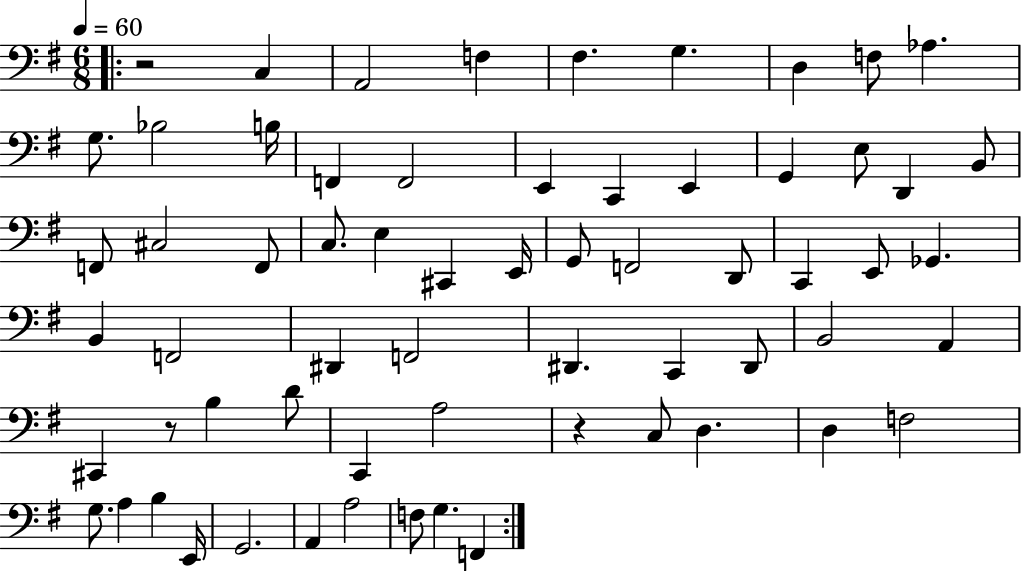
R/h C3/q A2/h F3/q F#3/q. G3/q. D3/q F3/e Ab3/q. G3/e. Bb3/h B3/s F2/q F2/h E2/q C2/q E2/q G2/q E3/e D2/q B2/e F2/e C#3/h F2/e C3/e. E3/q C#2/q E2/s G2/e F2/h D2/e C2/q E2/e Gb2/q. B2/q F2/h D#2/q F2/h D#2/q. C2/q D#2/e B2/h A2/q C#2/q R/e B3/q D4/e C2/q A3/h R/q C3/e D3/q. D3/q F3/h G3/e. A3/q B3/q E2/s G2/h. A2/q A3/h F3/e G3/q. F2/q